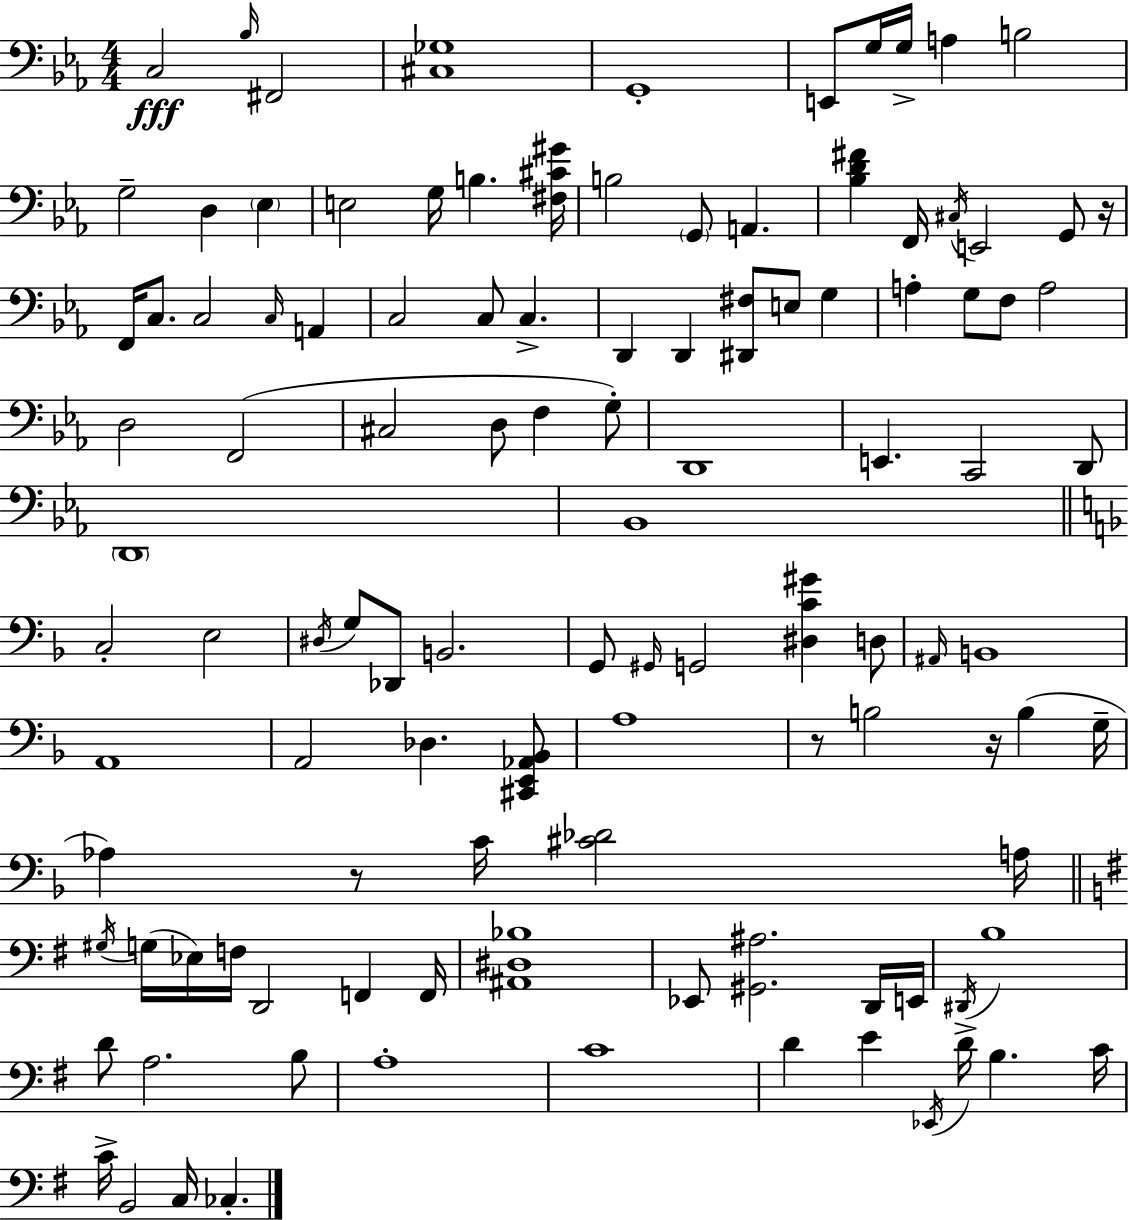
{
  \clef bass
  \numericTimeSignature
  \time 4/4
  \key c \minor
  c2\fff \grace { bes16 } fis,2 | <cis ges>1 | g,1-. | e,8 g16 g16-> a4 b2 | \break g2-- d4 \parenthesize ees4 | e2 g16 b4. <fis cis' gis'>16 | b2 \parenthesize g,8 a,4. | <bes d' fis'>4 f,16 \acciaccatura { cis16 } e,2 g,8 r16 | \break f,16 c8. c2 \grace { c16 } a,4 | c2 c8 c4.-> | d,4 d,4 <dis, fis>8 e8 g4 | a4-. g8 f8 a2 | \break d2 f,2( | cis2 d8 f4 g8-.) | d,1 | e,4. c,2 d,8 | \break \parenthesize d,1 | bes,1 | \bar "||" \break \key d \minor c2-. e2 | \acciaccatura { dis16 } g8 des,8 b,2. | g,8 \grace { gis,16 } g,2 <dis c' gis'>4 d8 | \grace { ais,16 } b,1 | \break a,1 | a,2 des4. <cis, e, aes, bes,>8 | a1 | r8 b2 r16 b4( g16-- | \break aes4) r8 c'16 <cis' des'>2 a16 | \bar "||" \break \key g \major \acciaccatura { gis16 }( g16 ees16) f16 d,2 f,4 f,16 | <ais, dis bes>1 | ees,8 <gis, ais>2. d,16 e,16 | \acciaccatura { dis,16 } b1 | \break d'8 a2. b8 | a1-. | c'1 | d'4 e'4 \acciaccatura { ees,16 } d'16-> b4. c'16 | \break c'16-> b,2 c16 ces4.-. | \bar "|."
}